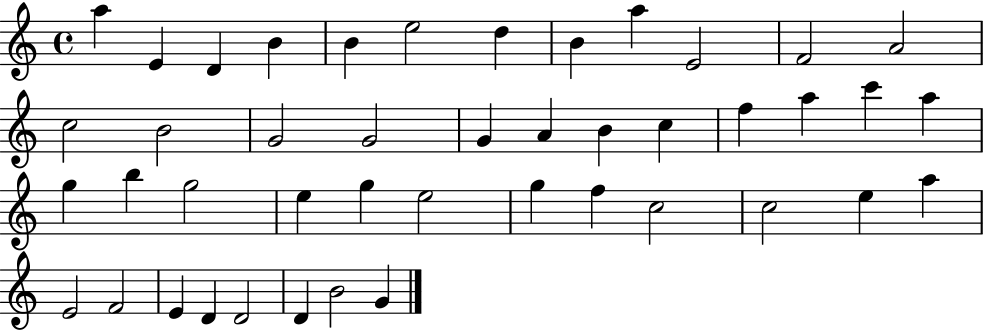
A5/q E4/q D4/q B4/q B4/q E5/h D5/q B4/q A5/q E4/h F4/h A4/h C5/h B4/h G4/h G4/h G4/q A4/q B4/q C5/q F5/q A5/q C6/q A5/q G5/q B5/q G5/h E5/q G5/q E5/h G5/q F5/q C5/h C5/h E5/q A5/q E4/h F4/h E4/q D4/q D4/h D4/q B4/h G4/q